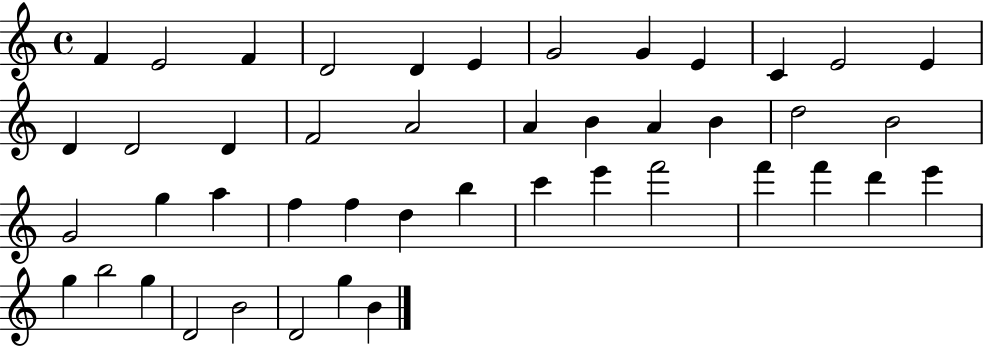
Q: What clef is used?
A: treble